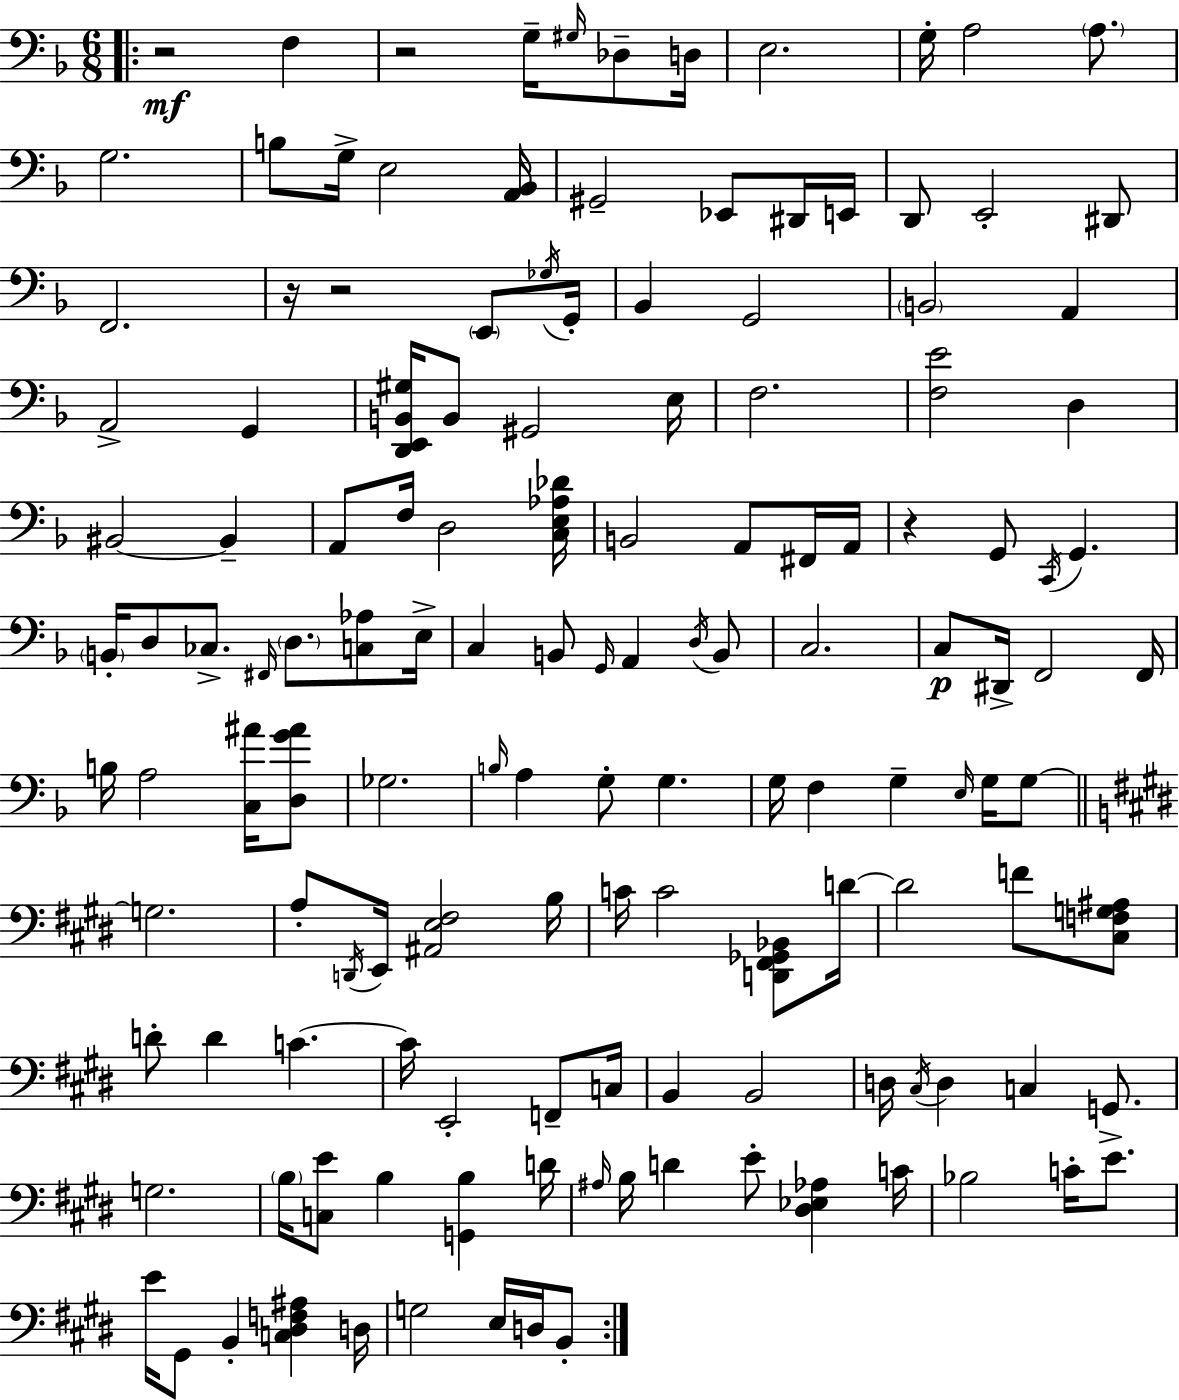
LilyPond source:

{
  \clef bass
  \numericTimeSignature
  \time 6/8
  \key d \minor
  \repeat volta 2 { \bar ".|:" r2\mf f4 | r2 g16-- \grace { gis16 } des8-- d16 | e2. | g16-. a2 \parenthesize a8. | \break g2. | b8 g16-> e2 <a, bes,>16 | gis,2-- ees,8 dis,16 e,16 | d,8 e,2-. dis,8 | \break f,2. | r16 r2 \parenthesize e,8 \acciaccatura { ges16 } g,16-. | bes,4 g,2 | \parenthesize b,2 a,4 | \break a,2-> g,4 | <d, e, b, gis>16 b,8 gis,2 e16 | f2. | <f e'>2 d4 | \break bis,2~ bis,4-- | a,8 f16 d2 <c e aes des'>16 | b,2 a,8 fis,16 a,16 | r4 g,8 \acciaccatura { c,16 } g,4. | \break \parenthesize b,16-. d8 ces8.-> \grace { fis,16 } \parenthesize d8. <c aes>8 e16-> | c4 b,8 \grace { g,16 } a,4 \acciaccatura { d16 } b,8 | c2. | c8\p dis,16-> f,2 f,16 | \break b16 a2 <c ais'>16 <d g' ais'>8 | ges2. | \grace { b16 } a4 g8-. g4. | g16 f4 g4-- \grace { e16 } g16 g8~ | \break \bar "||" \break \key e \major g2. | a8-. \acciaccatura { d,16 } e,16 <ais, e fis>2 b16 | c'16 c'2 <d, fis, ges, bes,>8 d'16~ | d'2 f'8 <cis f g ais>8 | \break d'8-. d'4 c'4.~ | c'16 e,2-. f,8-- c16 | b,4 b,2 | d16 \acciaccatura { cis16 } d4 c4 g,8.-> | \break g2. | \parenthesize b16 <c e'>8 b4 <g, b>4 d'16 | \grace { ais16 } b16 d'4 e'8-. <dis ees aes>4 c'16 | bes2 c'16-. e'8. | \break e'16 gis,8 b,4-. <c dis f ais>4 d16 | g2 e16 d16 b,8-. | }
}